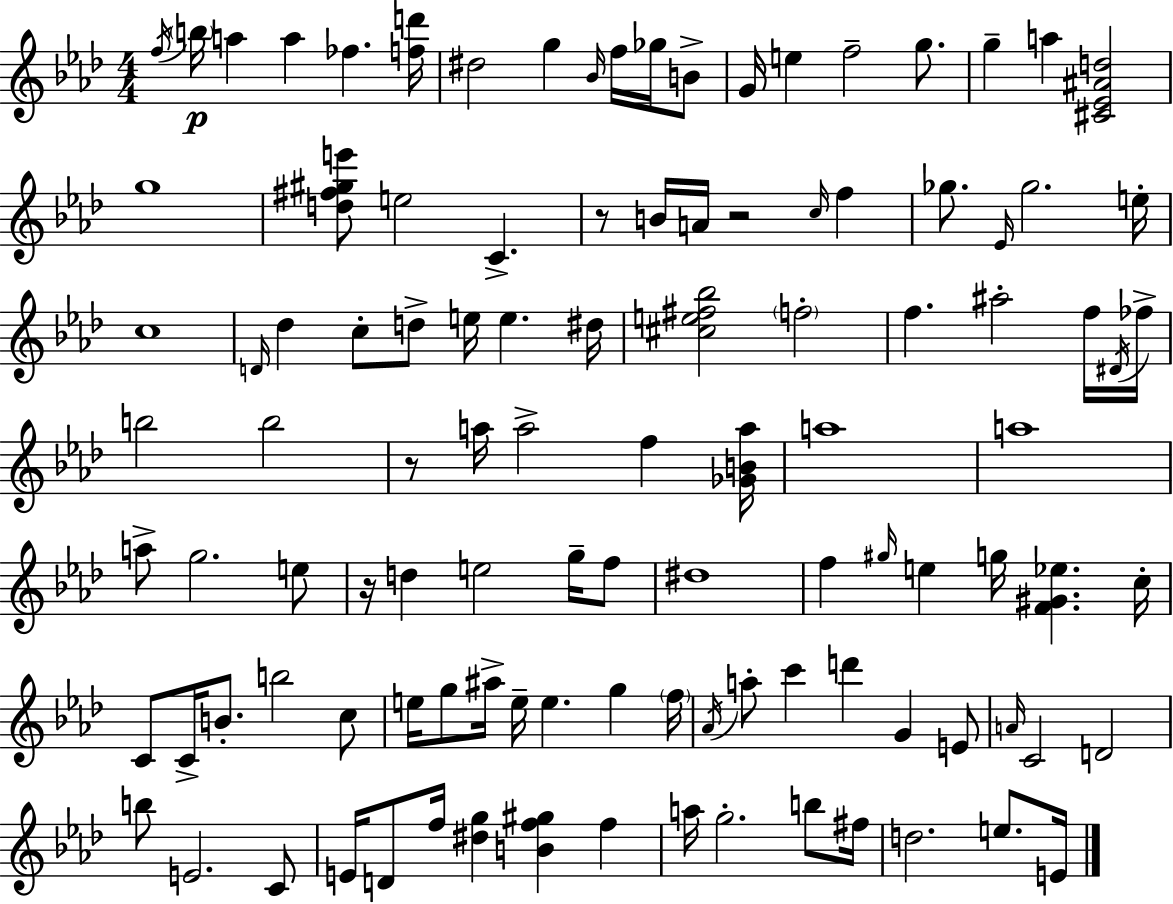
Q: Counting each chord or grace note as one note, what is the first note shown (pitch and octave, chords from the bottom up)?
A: F5